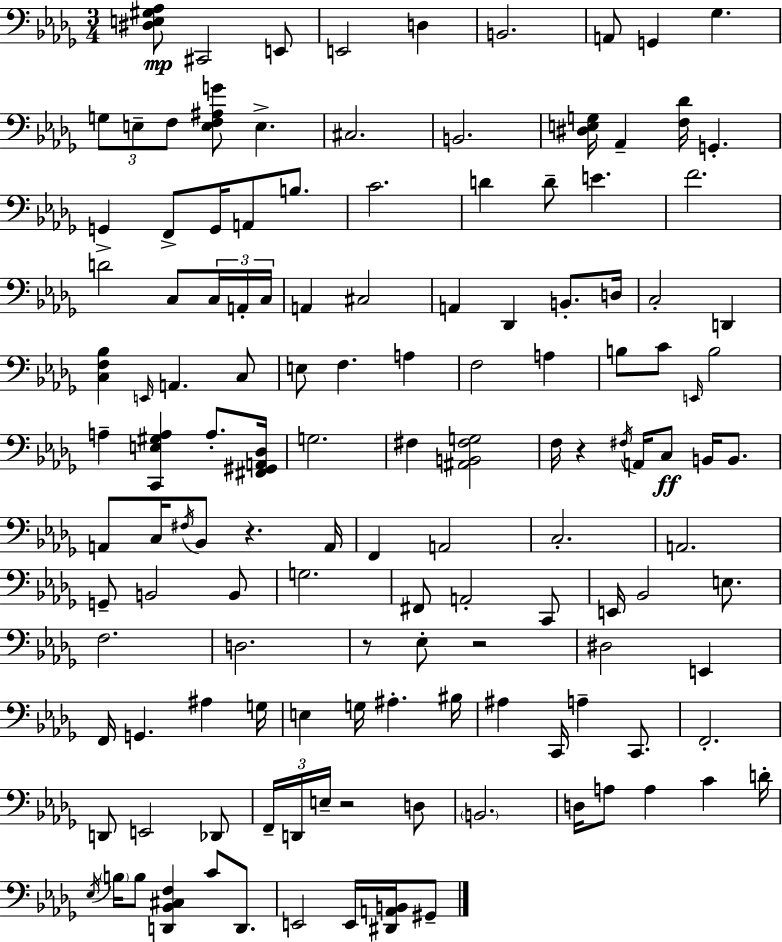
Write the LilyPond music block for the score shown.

{
  \clef bass
  \numericTimeSignature
  \time 3/4
  \key bes \minor
  <dis e gis aes>8\mp cis,2 e,8 | e,2 d4 | b,2. | a,8 g,4 ges4. | \break \tuplet 3/2 { g8 e8-- f8 } <e f ais g'>8 e4.-> | cis2. | b,2. | <dis e g>16 aes,4-- <f des'>16 g,4.-. | \break g,4-> f,8-> g,16 a,8 b8. | c'2. | d'4 d'8-- e'4. | f'2. | \break d'2 c8 \tuplet 3/2 { c16 a,16-. c16 } | a,4 cis2 | a,4 des,4 b,8.-. d16 | c2-. d,4 | \break <c f bes>4 \grace { e,16 } a,4. c8 | e8 f4. a4 | f2 a4 | b8 c'8 \grace { e,16 } b2 | \break a4-- <c, e gis a>4 a8.-. <fis, gis, a, des>16 | g2. | fis4 <ais, b, fis g>2 | f16 r4 \acciaccatura { fis16 } a,16 c8\ff b,16 b,8. | \break a,8 c16 \acciaccatura { fis16 } bes,8 r4. a,16 | f,4 a,2 | c2.-. | a,2. | \break g,8-- b,2 b,8 | g2. | fis,8 a,2-. c,8 | e,16 bes,2 e8. | \break f2. | d2. | r8 ees8-. r2 | dis2 e,4 | \break f,16 g,4. ais4 g16 | e4 g16 ais4.-. bis16 | ais4 c,16 a4-- c,8. | f,2.-. | \break d,8 e,2 des,8 | \tuplet 3/2 { f,16-- d,16 e16-- } r2 d8 | \parenthesize b,2. | d16 a8 a4 c'4 d'16-. | \break \acciaccatura { ees16 } \parenthesize b16 b8 <d, bes, cis f>4 c'8 d,8. | e,2 e,16 <dis, a, b,>16 gis,8-- | \bar "|."
}